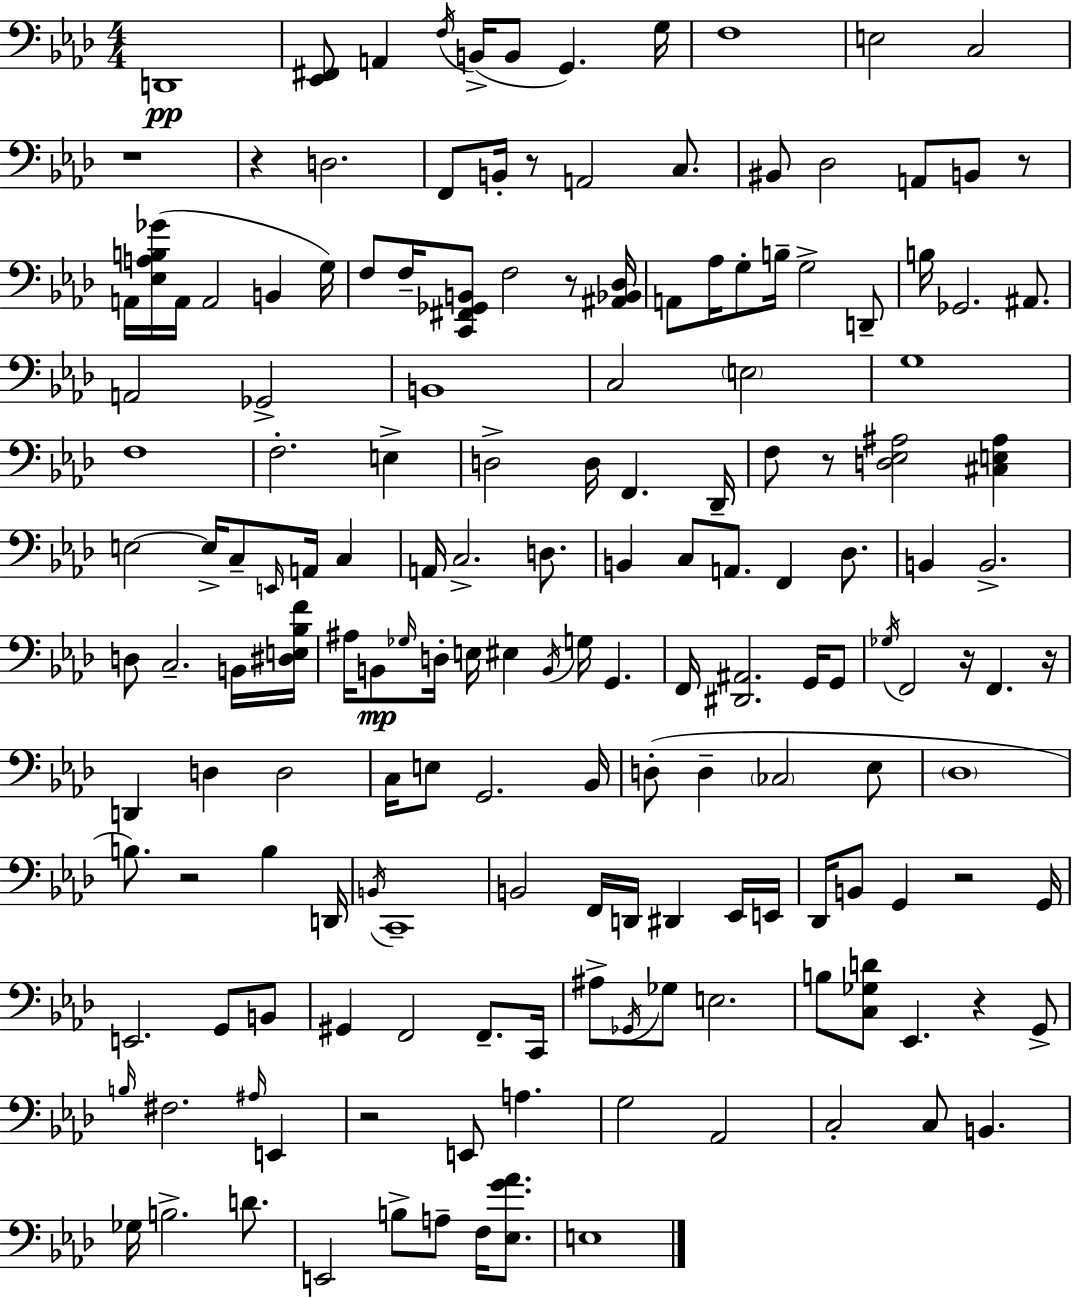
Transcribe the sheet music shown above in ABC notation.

X:1
T:
M:4/4
L:1/8
K:Ab clef=bass
!pp!=D,,8 | [E,,^F,,] =A,,2 {/=F,/2} (!accent!=B,,/2 =B,, G,,3) G,/2 | F,8 | =E,4 C,4 |
z8 | z2 =D,6 | F,, .=B,,/2 z =A,,4 C,3/2 | ^B,, D,4 =A,, =B,, z |
=A,,/2 ([E,=A,=B,_G]/2 =A,,/2 =A,,4 =B,,2 =G,/2) | F, !tenuto!F,/2 [C,,^F,,_G,,=B,,] =F,4 z [^A,,_B,,D,]/2 | =A,, _A,/2 .G, !tenuto!=B,/2 !accent!G,4 !tenuto!=D,, | =B,/2 _G,,6 ^A,,3/2 |
=A,,4 !accent!_G,,4 | =B,,8 | C,4 =E,4 | G,8 |
F,8 | .F,6 !accent!=E,2 | !accent!=D,4 =D,/2 F,,3 !tenuto!_D,,/2 | F, z [=D,E,^A,]4 [^C,=E,^A,]2 |
=E,4- !accent!=E,/2 !tenuto!C, {=E,,/2} =A,,/2 C,2 | =A,,/2 !accent!C,6 =D,3/2 | =B,,2 C, =A,,3/2 F,,2 D,3/2 | =B,,2 !accent!=B,,6 |
=D, !tenuto!C,6 =B,,/2 [^D,=E,_B,F]/2 | ^A,/2 !mp!=B,, {_G,/2} .=D,/2 =E,/2 ^E,2 {/=B,,/2} =G,/2 =G,,3 | F,,/2 [^D,,^A,,]6 G,,/2 G,, | {/_G,/2} F,,4 z/2 F,,3 z/2 |
=D,,2 =D,2 =D,4 | C,/2 =E, G,,6 B,,/2 | (.=D, !tenuto!=D,2 _C,4 E, | D,8 |
=B,3/2) z4 =B,2 =D,,/2 | {/=B,,/2} !tenuto!C,,8 | =B,,4 F,,/2 =D,,/2 ^D,,2 E,,/2 =E,,/2 | D,,/2 =B,, G,,2 z4 G,,/2 |
=E,,6 G,, =B,, | ^G,,2 F,,4 !tenuto!F,,3/2 C,,/2 | !accent!^A, {/_G,,/2} _G, =E,6 | =B, [C,_G,=D] E,,3 z2 !accent!=G,, |
{=B,/2} ^F,6 {^A,/2} =E,,2 | z4 =E,, =A,3 | G,4 A,,4 | .C,4 C, =B,,3 |
_G,/2 !accent!=B,6 =D3/2 | =E,,4 !accent!=B, !tenuto!=A, F,/2 [_E,G_A]3/2 | =E,8 |]